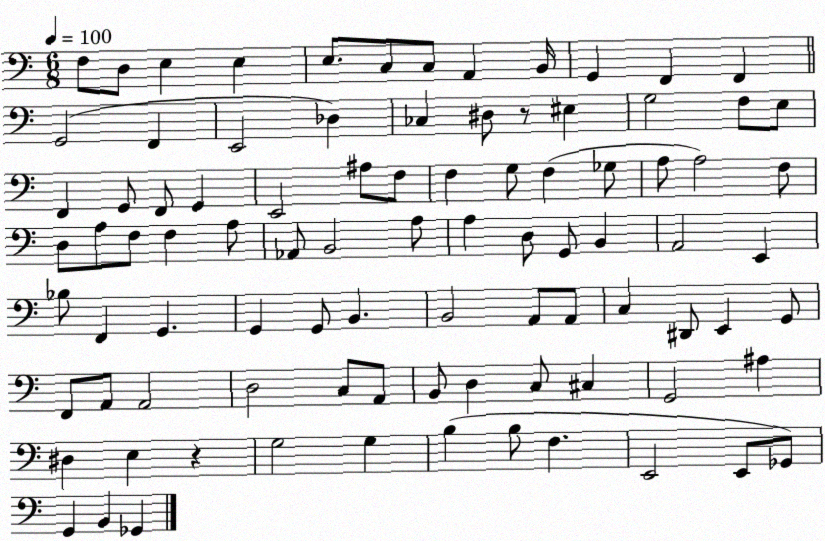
X:1
T:
M:6/8
L:1/8
Q:1/4=100
K:C clef=bass
F, D, E,2 E,2 | E,3/2 C, C, A,,2 B,,/2 | G,,2 F,,2 F,,2 ||
K:C clef=bass
(G,,4 F,,2 | E,,4 _D,2) | _C,2 ^D, z ^E,2 | G,4 F, E, |
F,,2 G,, F,, G,,2 | E,,4 ^A, F, | F,2 G, (F,2 _G, | A, A,4) F, |
D, A, F, F,2 A, | _A,, B,,4 =A, | A,2 D, G,, B,,2 | A,,4 E,,2 |
_B, F,,2 G,,3 | G,,2 G,, B,,3 | B,,4 A,, A,, | C,2 ^D,, E,,2 G,, |
F,, A,, A,,4 | D,4 C, A,, | B,, D,2 C, ^C,2 | G,,4 ^A,2 |
^D,2 E,2 z2 | G,4 G,2 | (B,2 B, F,3 | E,,4 E,, _G,,) |
G,,2 B,,2 _G,,2 |]